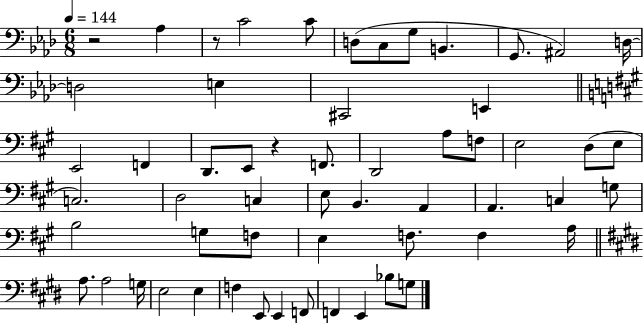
{
  \clef bass
  \numericTimeSignature
  \time 6/8
  \key aes \major
  \tempo 4 = 144
  r2 aes4 | r8 c'2 c'8 | d8( c8 g8 b,4. | g,8. ais,2) d16~ | \break d2 e4 | cis,2 e,4 | \bar "||" \break \key a \major e,2 f,4 | d,8. e,8 r4 f,8. | d,2 a8 f8 | e2 d8( e8 | \break c2.) | d2 c4 | e8 b,4. a,4 | a,4. c4 g8 | \break b2 g8 f8 | e4 f8. f4 a16 | \bar "||" \break \key e \major a8. a2 g16 | e2 e4 | f4 e,8 e,4 f,8 | f,4 e,4 bes8 g8 | \break \bar "|."
}